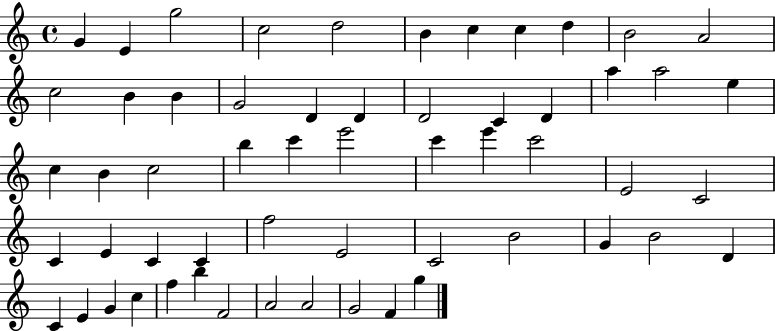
{
  \clef treble
  \time 4/4
  \defaultTimeSignature
  \key c \major
  g'4 e'4 g''2 | c''2 d''2 | b'4 c''4 c''4 d''4 | b'2 a'2 | \break c''2 b'4 b'4 | g'2 d'4 d'4 | d'2 c'4 d'4 | a''4 a''2 e''4 | \break c''4 b'4 c''2 | b''4 c'''4 e'''2 | c'''4 e'''4 c'''2 | e'2 c'2 | \break c'4 e'4 c'4 c'4 | f''2 e'2 | c'2 b'2 | g'4 b'2 d'4 | \break c'4 e'4 g'4 c''4 | f''4 b''4 f'2 | a'2 a'2 | g'2 f'4 g''4 | \break \bar "|."
}